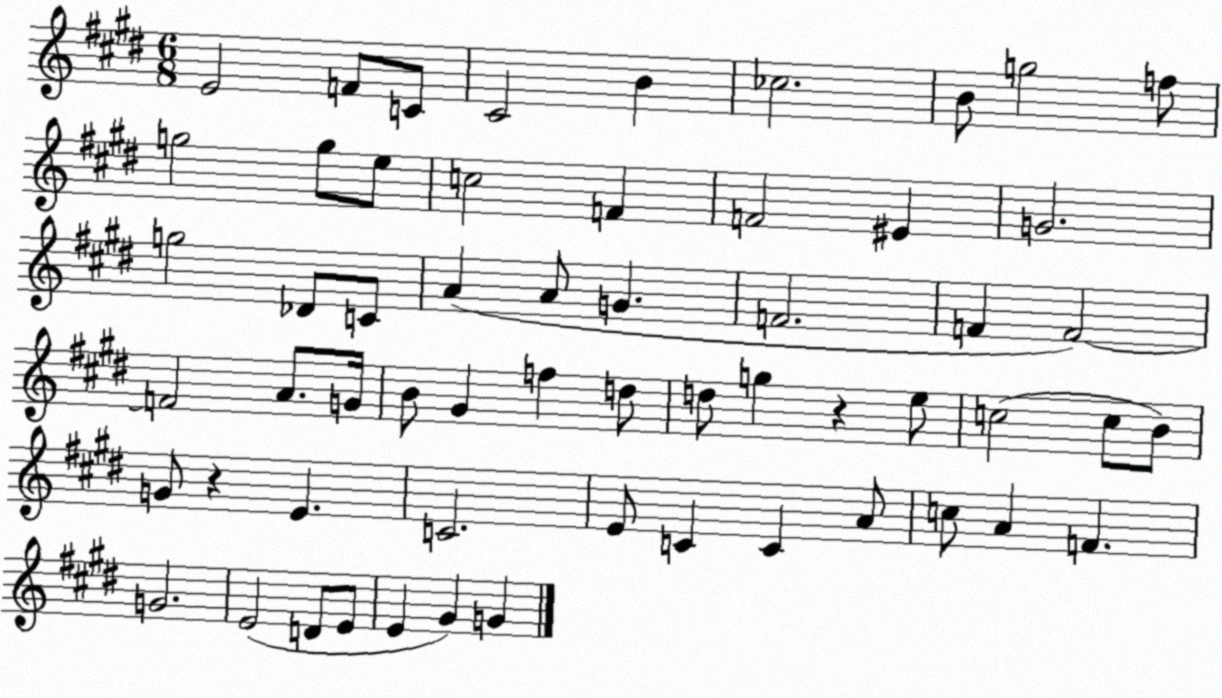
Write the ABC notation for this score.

X:1
T:
M:6/8
L:1/8
K:E
E4 =F =C | C4 B2 | _c6 | B =g4 =f |
=g4 =g e | =c4 =F2 | =F4 ^E2 | =G6 |
=g4 _D =C | (A2 A =G3 | =F6 | =F2 =F4-) |
=F4 A3/2 =G/2 | B G2 =f2 =d | =d =g2 z2 e | (=c4 =c B) |
=G z2 E3 | =C6 | E =C2 =C2 A | =c A2 =F3 |
=G6 | (E4 =D E | E2 G2) =G2 |]